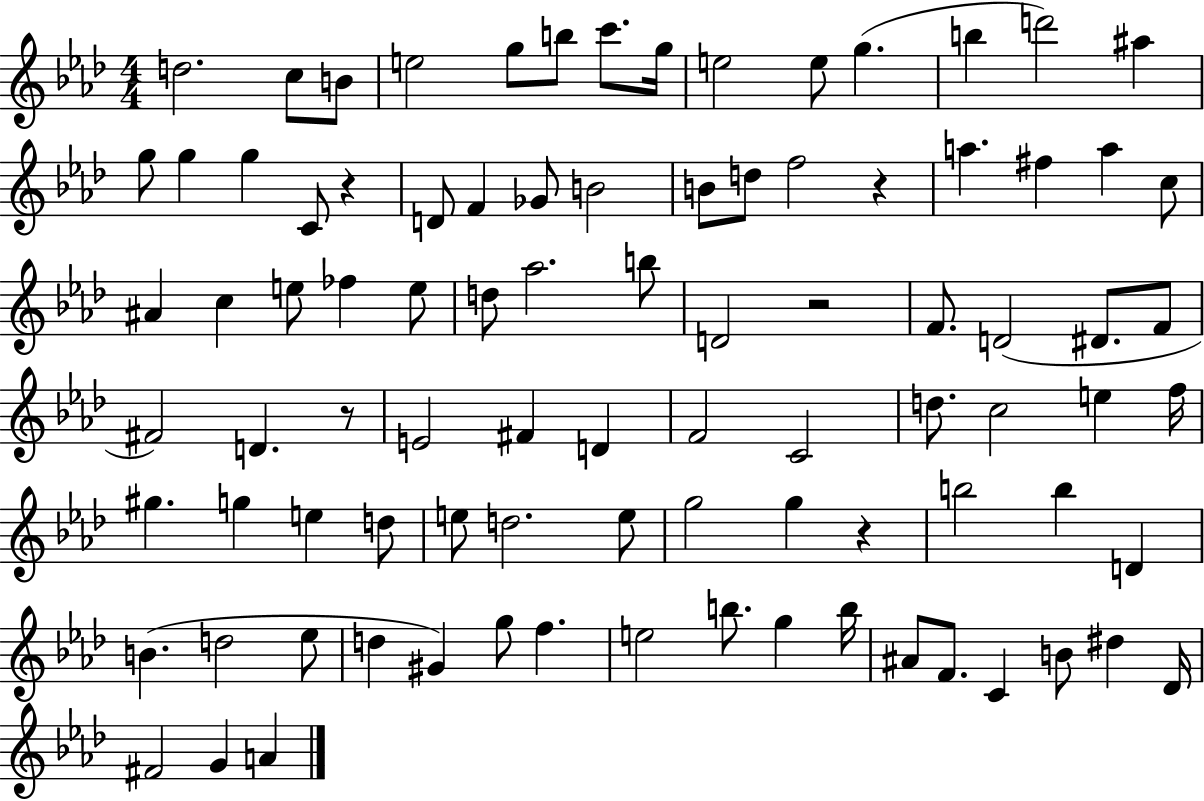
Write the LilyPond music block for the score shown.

{
  \clef treble
  \numericTimeSignature
  \time 4/4
  \key aes \major
  d''2. c''8 b'8 | e''2 g''8 b''8 c'''8. g''16 | e''2 e''8 g''4.( | b''4 d'''2) ais''4 | \break g''8 g''4 g''4 c'8 r4 | d'8 f'4 ges'8 b'2 | b'8 d''8 f''2 r4 | a''4. fis''4 a''4 c''8 | \break ais'4 c''4 e''8 fes''4 e''8 | d''8 aes''2. b''8 | d'2 r2 | f'8. d'2( dis'8. f'8 | \break fis'2) d'4. r8 | e'2 fis'4 d'4 | f'2 c'2 | d''8. c''2 e''4 f''16 | \break gis''4. g''4 e''4 d''8 | e''8 d''2. e''8 | g''2 g''4 r4 | b''2 b''4 d'4 | \break b'4.( d''2 ees''8 | d''4 gis'4) g''8 f''4. | e''2 b''8. g''4 b''16 | ais'8 f'8. c'4 b'8 dis''4 des'16 | \break fis'2 g'4 a'4 | \bar "|."
}